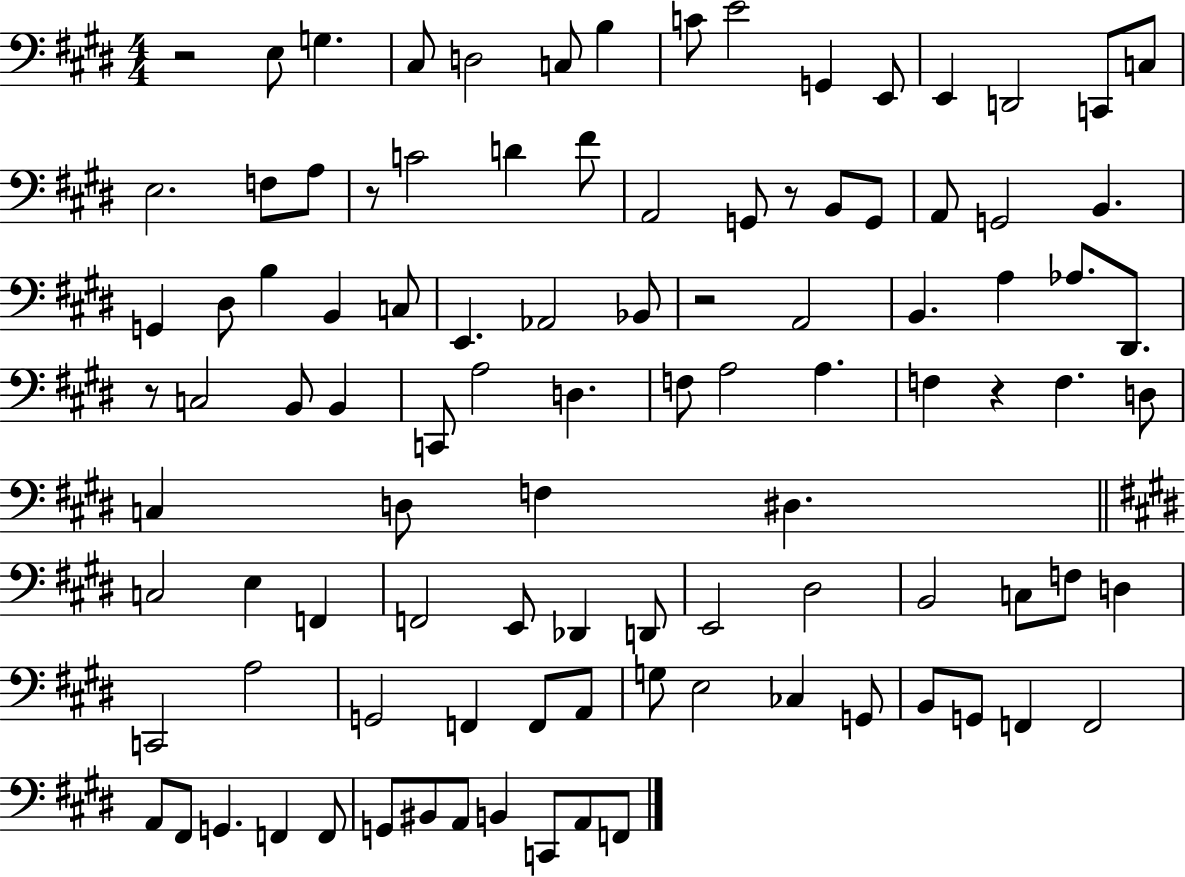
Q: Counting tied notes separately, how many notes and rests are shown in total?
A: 101